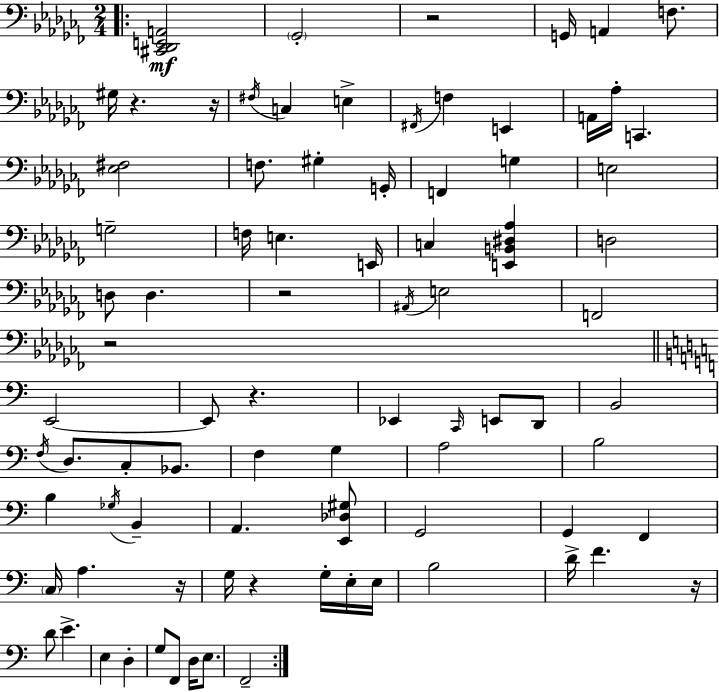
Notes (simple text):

[C#2,Db2,E2,A2]/h Gb2/h R/h G2/s A2/q F3/e. G#3/s R/q. R/s {F#3/s} C3/q E3/q {F#2/s} F3/q E2/q A2/s Ab3/s C2/q. [Eb3,F#3]/h F3/e. G#3/q G2/s F2/q G3/q E3/h G3/h F3/s E3/q. E2/s C3/q [E2,B2,D#3,Ab3]/q D3/h D3/e D3/q. R/h {A#2/s} E3/h F2/h R/h E2/h E2/e R/q. Eb2/q {C2/s} E2/e D2/e B2/h {F3/s} D3/e. C3/e Bb2/e. F3/q G3/q A3/h B3/h B3/q {Gb3/s} B2/q A2/q. [E2,Db3,G#3]/e G2/h G2/q F2/q C3/s A3/q. R/s G3/s R/q G3/s E3/s E3/s B3/h D4/s F4/q. R/s D4/e E4/q. E3/q D3/q G3/e F2/e D3/s E3/e. F2/h